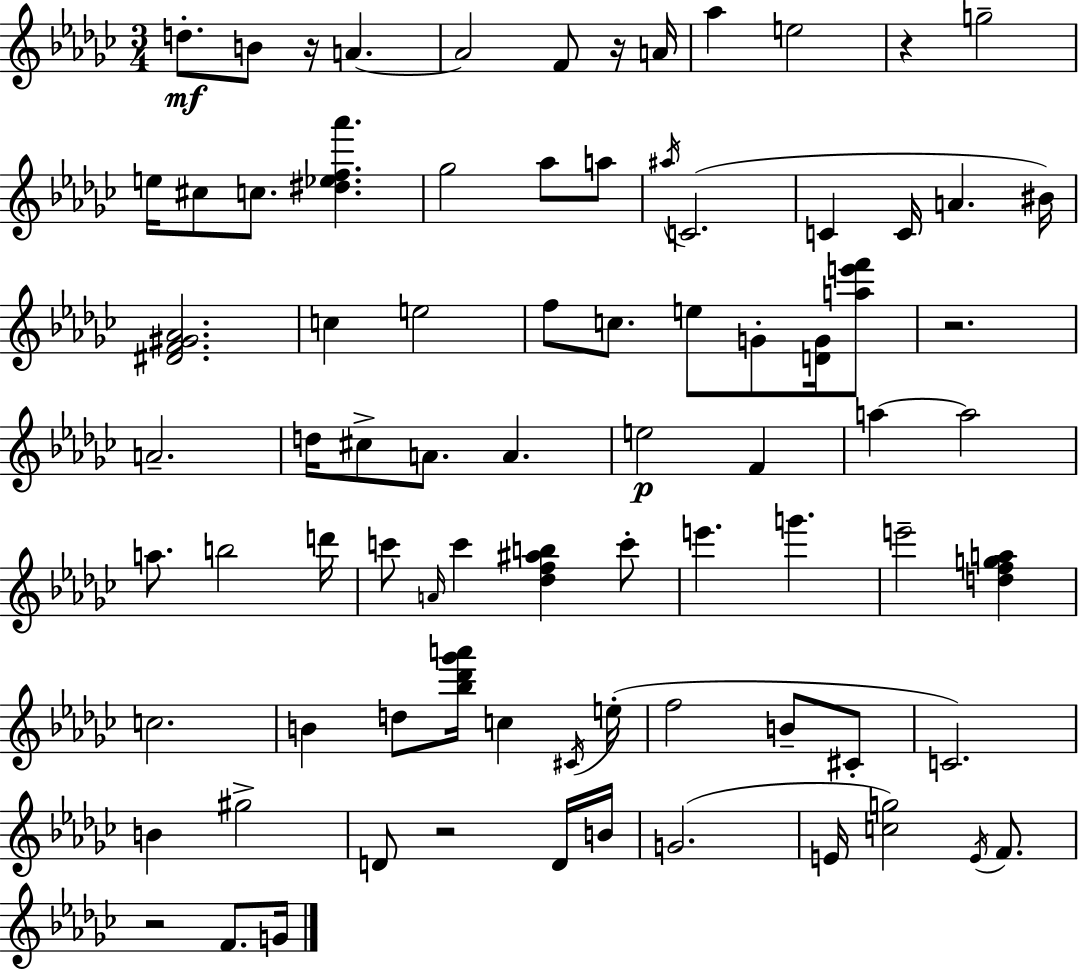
D5/e. B4/e R/s A4/q. A4/h F4/e R/s A4/s Ab5/q E5/h R/q G5/h E5/s C#5/e C5/e. [D#5,Eb5,F5,Ab6]/q. Gb5/h Ab5/e A5/e {A#5/s} C4/h. C4/q C4/s A4/q. B#4/s [D#4,F4,G#4,Ab4]/h. C5/q E5/h F5/e C5/e. E5/e G4/e [D4,G4]/s [A5,E6,F6]/e R/h. A4/h. D5/s C#5/e A4/e. A4/q. E5/h F4/q A5/q A5/h A5/e. B5/h D6/s C6/e {A4/s} C6/q [Db5,F5,A#5,B5]/q C6/e E6/q. G6/q. E6/h [D5,F5,G5,A5]/q C5/h. B4/q D5/e [Bb5,Db6,Gb6,A6]/s C5/q {C#4/s} E5/s F5/h B4/e C#4/e C4/h. B4/q G#5/h D4/e R/h D4/s B4/s G4/h. E4/s [C5,G5]/h {E4/s} F4/e. R/h F4/e. G4/s